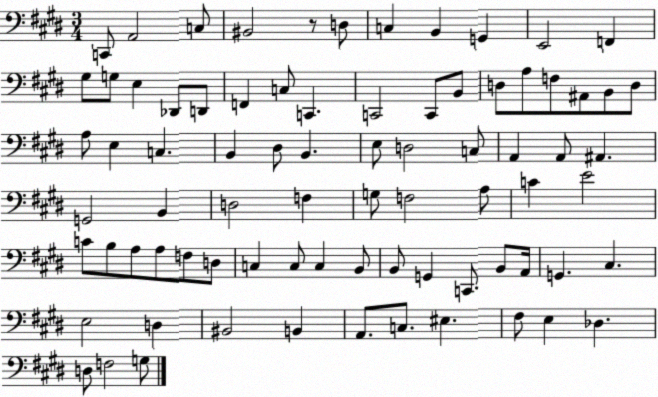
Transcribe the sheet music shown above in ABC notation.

X:1
T:
M:3/4
L:1/8
K:E clef=bass
=C,, A,,4 =C, | ^B,,4 z =D, | =C,2 B,,2 =G,,2 | E,,4 =F,,2 |
G, =G, E,2 _D,, =D,, | =F,,2 =C, =C,,3 | =C,,4 =C,, B,, | =D, A, =F, ^A,, B,, =D, |
A, E,2 =C,3 | B,,2 D, B,,3 | E, =D,4 =C, | A,,2 A,, ^A,,3 |
=G,,4 B,,2 | =D,4 =F,2 | =G, =F,4 A, | =C2 E4 |
=C B, A, A, =F, =D, | =C,2 =C, =C,2 B,, | B,, =G,,2 =C,,3/2 B,, A,,/2 | =G,,3 C,3 |
E,4 =D,2 | ^B,,4 =B,,2 | A,,3/2 =C,3/2 ^E,3 | F, E,2 _D,3 |
=D, =F,4 =G, |]